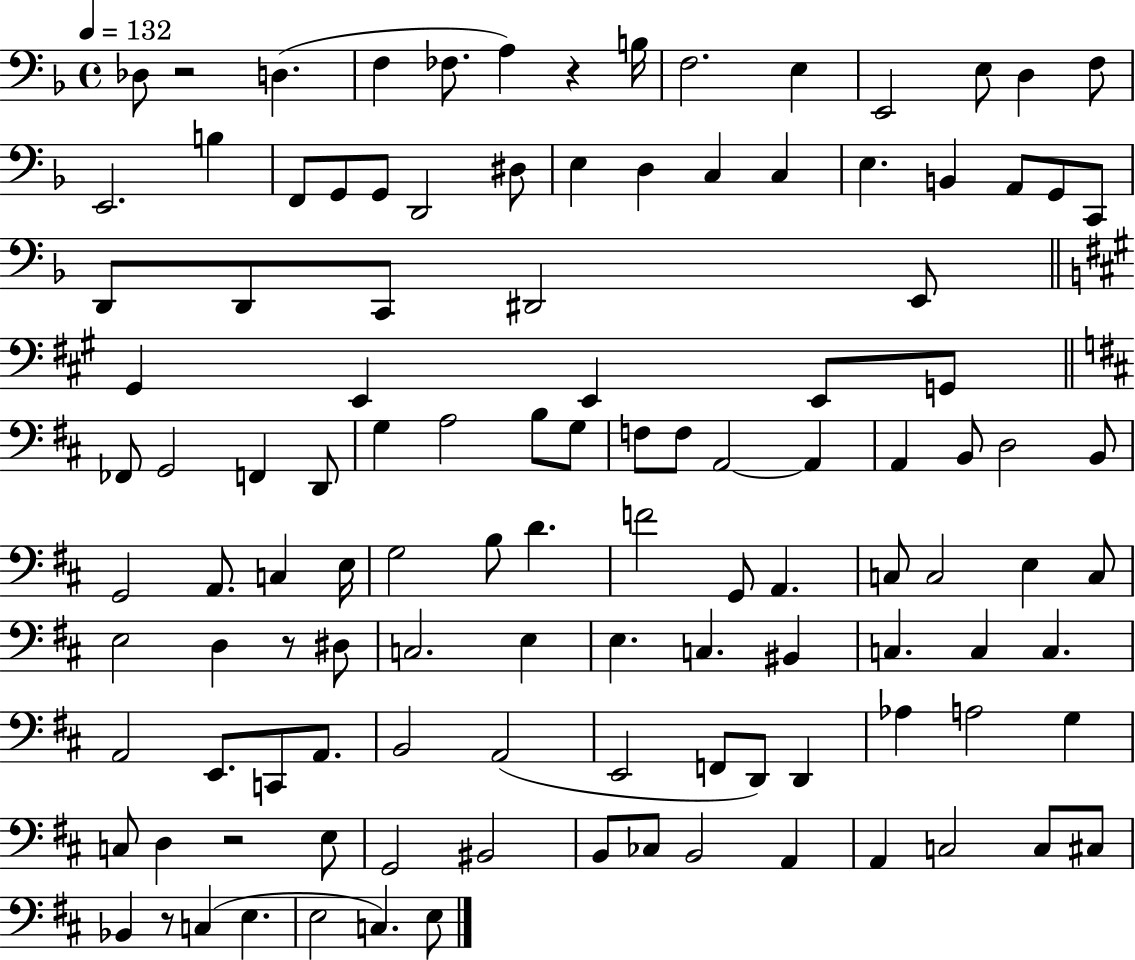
X:1
T:
M:C
L:1/8
Q:1/4=132
K:F clef=bass
_D, z4 (=D,3 | F,2 _F,3/2 A,2) z2 =B,/2 | F,6 E,2 | E,,4 E, D,2 F, |
E,,6 =B,2 | F,, G,, G,, D,,4 ^D, | E,2 D,2 C,2 C,2 | E,3 =B,,2 A,, G,, C,, |
D,, D,, C,, ^D,,4 E,, ||
K:A clef=bass
G,,2 E,,2 E,,2 E,, =G,, ||
K:Bm clef=bass
_F,, G,,4 =F,,2 D,, | G,2 A,4 B, G, | =F, =F, A,,4- A,,2 | A,,2 B,, D,4 B,, |
G,,4 A,,3/2 =C,2 E,/2 | G,4 B, D3 | =F4 G,, A,,3 | =C, =C,4 E,2 =C, |
E,4 D,2 z ^D, | =C,6 E,2 | E,3 =C,3 ^B,,2 | =C,3 =C,2 =C,3 |
A,,4 E,,3/2 =C,, A,,3/2 | B,,4 (A,,4 | E,,4 =F,, D,,) D,,2 | _A,2 =A,4 G,2 |
=C, D,2 z4 E, | G,,4 ^B,,4 | B,, _C, B,,4 A,,2 | A,,2 =C,4 =C, ^C, |
_B,,2 z (=C,2 E,3 | E,4 =C,3) E, |]